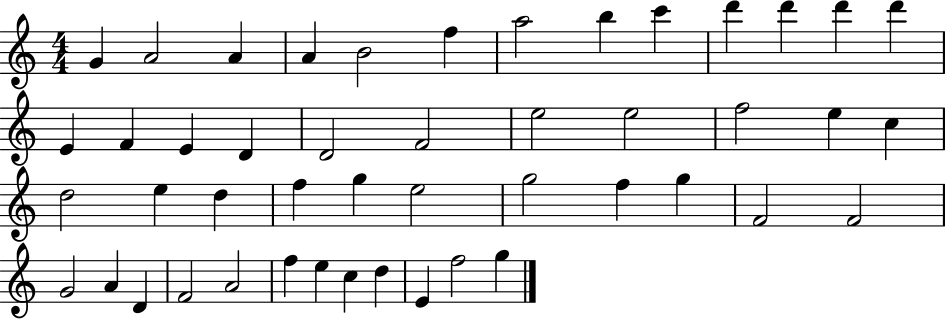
X:1
T:
M:4/4
L:1/8
K:C
G2 A4 A2 | A2 B4 f2 | a4 b2 c'2 | d'2 d'2 d'2 d'2 |
E2 F2 E2 D2 | D4 F4 | e4 e4 | f4 e2 c2 |
d4 e2 d2 | f2 g2 e4 | g4 f2 g2 | F4 F4 |
G4 A2 D2 | F4 A4 | f2 e2 c2 d2 | E2 f4 g2 |]